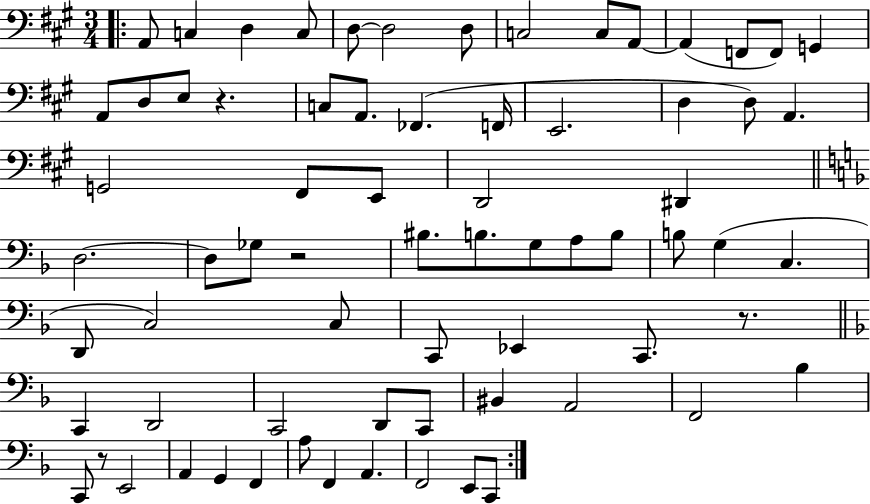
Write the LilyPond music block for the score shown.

{
  \clef bass
  \numericTimeSignature
  \time 3/4
  \key a \major
  \repeat volta 2 { \bar ".|:" a,8 c4 d4 c8 | d8~ d2 d8 | c2 c8 a,8~ | a,4( f,8 f,8) g,4 | \break a,8 d8 e8 r4. | c8 a,8. fes,4.( f,16 | e,2. | d4 d8) a,4. | \break g,2 fis,8 e,8 | d,2 dis,4 | \bar "||" \break \key f \major d2.~ | d8 ges8 r2 | bis8. b8. g8 a8 b8 | b8 g4( c4. | \break d,8 c2) c8 | c,8 ees,4 c,8. r8. | \bar "||" \break \key d \minor c,4 d,2 | c,2 d,8 c,8 | bis,4 a,2 | f,2 bes4 | \break c,8 r8 e,2 | a,4 g,4 f,4 | a8 f,4 a,4. | f,2 e,8 c,8 | \break }
}